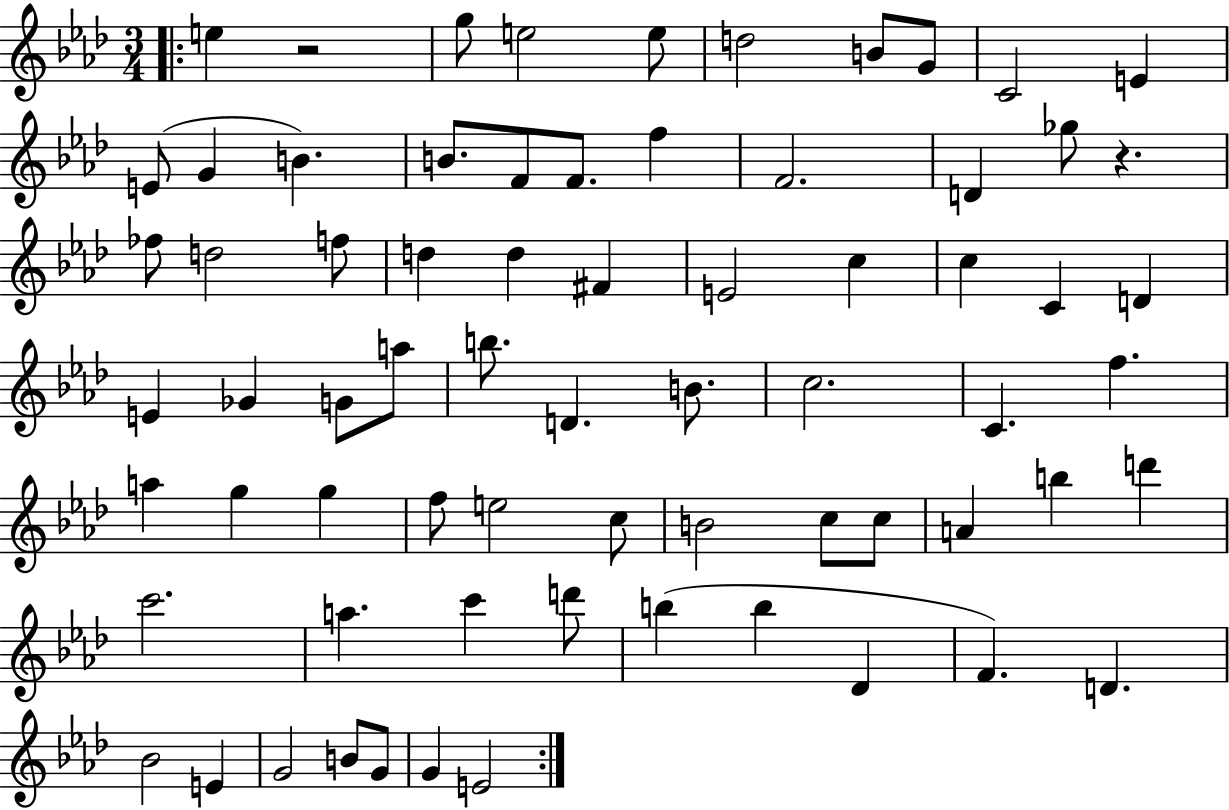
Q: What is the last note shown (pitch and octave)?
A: E4